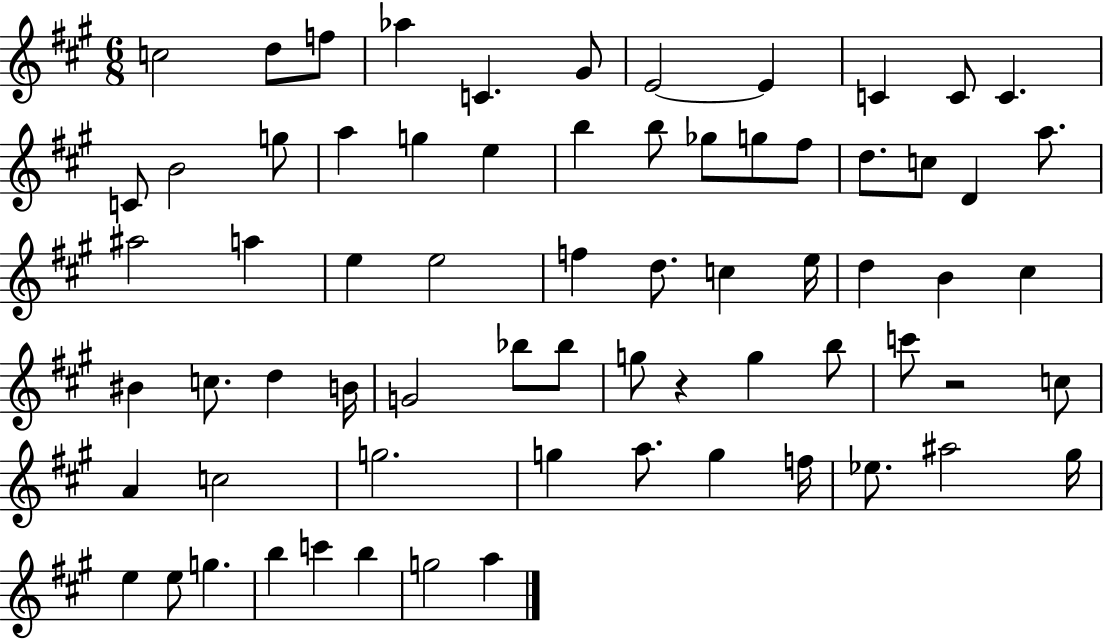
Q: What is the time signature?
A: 6/8